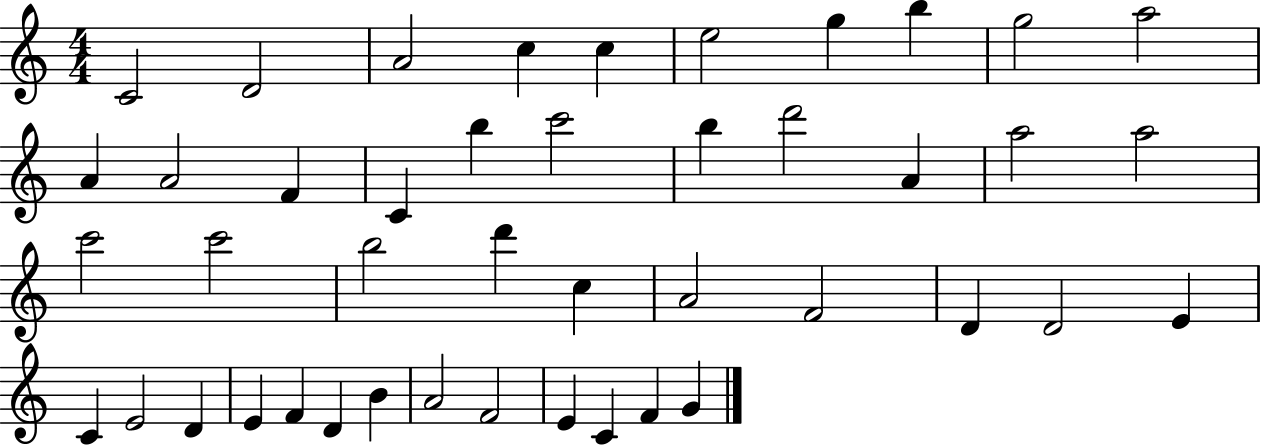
C4/h D4/h A4/h C5/q C5/q E5/h G5/q B5/q G5/h A5/h A4/q A4/h F4/q C4/q B5/q C6/h B5/q D6/h A4/q A5/h A5/h C6/h C6/h B5/h D6/q C5/q A4/h F4/h D4/q D4/h E4/q C4/q E4/h D4/q E4/q F4/q D4/q B4/q A4/h F4/h E4/q C4/q F4/q G4/q